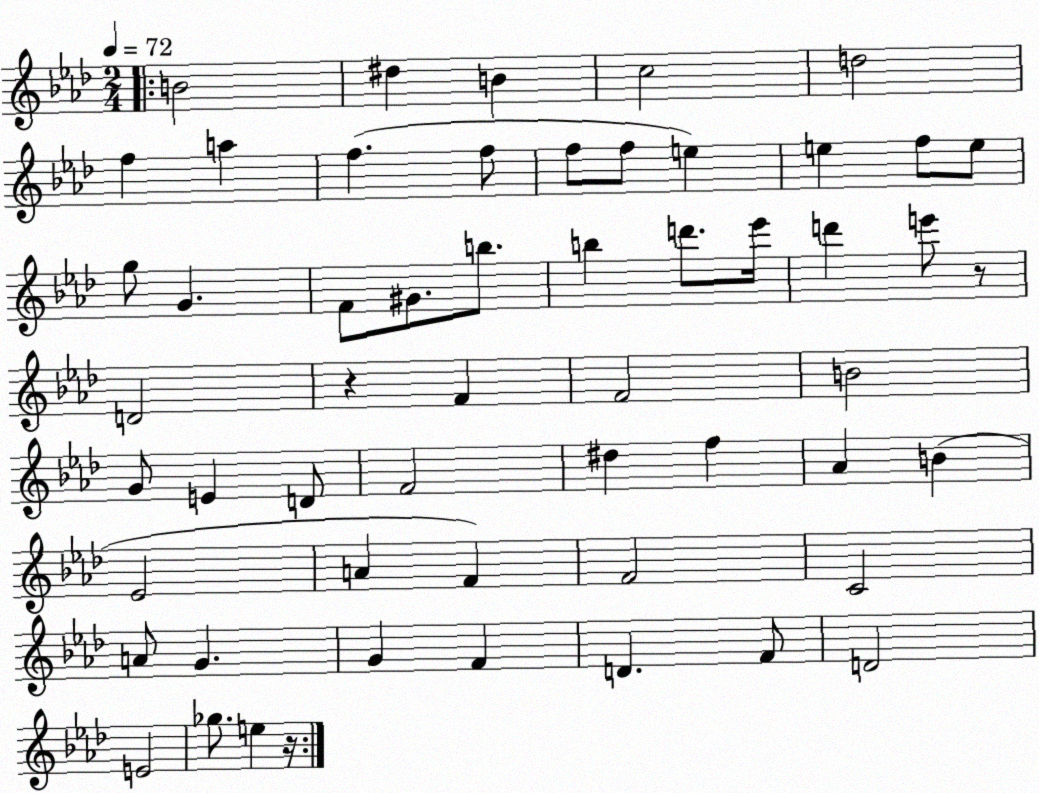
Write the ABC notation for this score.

X:1
T:
M:2/4
L:1/8
Q:1/4=72
K:Ab
|: =B4 | ^d2 =B2 | c4 | =d4 |
f2 =a2 | (f3 f | f f =e2) | =e2 f =e |
g G3 | F ^G3/2 =b3/2 | =b2 =d'3/2 e'/2 | =d'2 =e' z |
=D4 | z2 F2 | F4 | =B4 |
G =E2 =D | F4 | ^d2 f2 | A2 (=B2 |
E4 | =A2 F2) | F4 | C4 |
=A G3 | G2 F2 | =D3 F | =D4 |
=E4 | _g3/2 =e2 z/2 :|